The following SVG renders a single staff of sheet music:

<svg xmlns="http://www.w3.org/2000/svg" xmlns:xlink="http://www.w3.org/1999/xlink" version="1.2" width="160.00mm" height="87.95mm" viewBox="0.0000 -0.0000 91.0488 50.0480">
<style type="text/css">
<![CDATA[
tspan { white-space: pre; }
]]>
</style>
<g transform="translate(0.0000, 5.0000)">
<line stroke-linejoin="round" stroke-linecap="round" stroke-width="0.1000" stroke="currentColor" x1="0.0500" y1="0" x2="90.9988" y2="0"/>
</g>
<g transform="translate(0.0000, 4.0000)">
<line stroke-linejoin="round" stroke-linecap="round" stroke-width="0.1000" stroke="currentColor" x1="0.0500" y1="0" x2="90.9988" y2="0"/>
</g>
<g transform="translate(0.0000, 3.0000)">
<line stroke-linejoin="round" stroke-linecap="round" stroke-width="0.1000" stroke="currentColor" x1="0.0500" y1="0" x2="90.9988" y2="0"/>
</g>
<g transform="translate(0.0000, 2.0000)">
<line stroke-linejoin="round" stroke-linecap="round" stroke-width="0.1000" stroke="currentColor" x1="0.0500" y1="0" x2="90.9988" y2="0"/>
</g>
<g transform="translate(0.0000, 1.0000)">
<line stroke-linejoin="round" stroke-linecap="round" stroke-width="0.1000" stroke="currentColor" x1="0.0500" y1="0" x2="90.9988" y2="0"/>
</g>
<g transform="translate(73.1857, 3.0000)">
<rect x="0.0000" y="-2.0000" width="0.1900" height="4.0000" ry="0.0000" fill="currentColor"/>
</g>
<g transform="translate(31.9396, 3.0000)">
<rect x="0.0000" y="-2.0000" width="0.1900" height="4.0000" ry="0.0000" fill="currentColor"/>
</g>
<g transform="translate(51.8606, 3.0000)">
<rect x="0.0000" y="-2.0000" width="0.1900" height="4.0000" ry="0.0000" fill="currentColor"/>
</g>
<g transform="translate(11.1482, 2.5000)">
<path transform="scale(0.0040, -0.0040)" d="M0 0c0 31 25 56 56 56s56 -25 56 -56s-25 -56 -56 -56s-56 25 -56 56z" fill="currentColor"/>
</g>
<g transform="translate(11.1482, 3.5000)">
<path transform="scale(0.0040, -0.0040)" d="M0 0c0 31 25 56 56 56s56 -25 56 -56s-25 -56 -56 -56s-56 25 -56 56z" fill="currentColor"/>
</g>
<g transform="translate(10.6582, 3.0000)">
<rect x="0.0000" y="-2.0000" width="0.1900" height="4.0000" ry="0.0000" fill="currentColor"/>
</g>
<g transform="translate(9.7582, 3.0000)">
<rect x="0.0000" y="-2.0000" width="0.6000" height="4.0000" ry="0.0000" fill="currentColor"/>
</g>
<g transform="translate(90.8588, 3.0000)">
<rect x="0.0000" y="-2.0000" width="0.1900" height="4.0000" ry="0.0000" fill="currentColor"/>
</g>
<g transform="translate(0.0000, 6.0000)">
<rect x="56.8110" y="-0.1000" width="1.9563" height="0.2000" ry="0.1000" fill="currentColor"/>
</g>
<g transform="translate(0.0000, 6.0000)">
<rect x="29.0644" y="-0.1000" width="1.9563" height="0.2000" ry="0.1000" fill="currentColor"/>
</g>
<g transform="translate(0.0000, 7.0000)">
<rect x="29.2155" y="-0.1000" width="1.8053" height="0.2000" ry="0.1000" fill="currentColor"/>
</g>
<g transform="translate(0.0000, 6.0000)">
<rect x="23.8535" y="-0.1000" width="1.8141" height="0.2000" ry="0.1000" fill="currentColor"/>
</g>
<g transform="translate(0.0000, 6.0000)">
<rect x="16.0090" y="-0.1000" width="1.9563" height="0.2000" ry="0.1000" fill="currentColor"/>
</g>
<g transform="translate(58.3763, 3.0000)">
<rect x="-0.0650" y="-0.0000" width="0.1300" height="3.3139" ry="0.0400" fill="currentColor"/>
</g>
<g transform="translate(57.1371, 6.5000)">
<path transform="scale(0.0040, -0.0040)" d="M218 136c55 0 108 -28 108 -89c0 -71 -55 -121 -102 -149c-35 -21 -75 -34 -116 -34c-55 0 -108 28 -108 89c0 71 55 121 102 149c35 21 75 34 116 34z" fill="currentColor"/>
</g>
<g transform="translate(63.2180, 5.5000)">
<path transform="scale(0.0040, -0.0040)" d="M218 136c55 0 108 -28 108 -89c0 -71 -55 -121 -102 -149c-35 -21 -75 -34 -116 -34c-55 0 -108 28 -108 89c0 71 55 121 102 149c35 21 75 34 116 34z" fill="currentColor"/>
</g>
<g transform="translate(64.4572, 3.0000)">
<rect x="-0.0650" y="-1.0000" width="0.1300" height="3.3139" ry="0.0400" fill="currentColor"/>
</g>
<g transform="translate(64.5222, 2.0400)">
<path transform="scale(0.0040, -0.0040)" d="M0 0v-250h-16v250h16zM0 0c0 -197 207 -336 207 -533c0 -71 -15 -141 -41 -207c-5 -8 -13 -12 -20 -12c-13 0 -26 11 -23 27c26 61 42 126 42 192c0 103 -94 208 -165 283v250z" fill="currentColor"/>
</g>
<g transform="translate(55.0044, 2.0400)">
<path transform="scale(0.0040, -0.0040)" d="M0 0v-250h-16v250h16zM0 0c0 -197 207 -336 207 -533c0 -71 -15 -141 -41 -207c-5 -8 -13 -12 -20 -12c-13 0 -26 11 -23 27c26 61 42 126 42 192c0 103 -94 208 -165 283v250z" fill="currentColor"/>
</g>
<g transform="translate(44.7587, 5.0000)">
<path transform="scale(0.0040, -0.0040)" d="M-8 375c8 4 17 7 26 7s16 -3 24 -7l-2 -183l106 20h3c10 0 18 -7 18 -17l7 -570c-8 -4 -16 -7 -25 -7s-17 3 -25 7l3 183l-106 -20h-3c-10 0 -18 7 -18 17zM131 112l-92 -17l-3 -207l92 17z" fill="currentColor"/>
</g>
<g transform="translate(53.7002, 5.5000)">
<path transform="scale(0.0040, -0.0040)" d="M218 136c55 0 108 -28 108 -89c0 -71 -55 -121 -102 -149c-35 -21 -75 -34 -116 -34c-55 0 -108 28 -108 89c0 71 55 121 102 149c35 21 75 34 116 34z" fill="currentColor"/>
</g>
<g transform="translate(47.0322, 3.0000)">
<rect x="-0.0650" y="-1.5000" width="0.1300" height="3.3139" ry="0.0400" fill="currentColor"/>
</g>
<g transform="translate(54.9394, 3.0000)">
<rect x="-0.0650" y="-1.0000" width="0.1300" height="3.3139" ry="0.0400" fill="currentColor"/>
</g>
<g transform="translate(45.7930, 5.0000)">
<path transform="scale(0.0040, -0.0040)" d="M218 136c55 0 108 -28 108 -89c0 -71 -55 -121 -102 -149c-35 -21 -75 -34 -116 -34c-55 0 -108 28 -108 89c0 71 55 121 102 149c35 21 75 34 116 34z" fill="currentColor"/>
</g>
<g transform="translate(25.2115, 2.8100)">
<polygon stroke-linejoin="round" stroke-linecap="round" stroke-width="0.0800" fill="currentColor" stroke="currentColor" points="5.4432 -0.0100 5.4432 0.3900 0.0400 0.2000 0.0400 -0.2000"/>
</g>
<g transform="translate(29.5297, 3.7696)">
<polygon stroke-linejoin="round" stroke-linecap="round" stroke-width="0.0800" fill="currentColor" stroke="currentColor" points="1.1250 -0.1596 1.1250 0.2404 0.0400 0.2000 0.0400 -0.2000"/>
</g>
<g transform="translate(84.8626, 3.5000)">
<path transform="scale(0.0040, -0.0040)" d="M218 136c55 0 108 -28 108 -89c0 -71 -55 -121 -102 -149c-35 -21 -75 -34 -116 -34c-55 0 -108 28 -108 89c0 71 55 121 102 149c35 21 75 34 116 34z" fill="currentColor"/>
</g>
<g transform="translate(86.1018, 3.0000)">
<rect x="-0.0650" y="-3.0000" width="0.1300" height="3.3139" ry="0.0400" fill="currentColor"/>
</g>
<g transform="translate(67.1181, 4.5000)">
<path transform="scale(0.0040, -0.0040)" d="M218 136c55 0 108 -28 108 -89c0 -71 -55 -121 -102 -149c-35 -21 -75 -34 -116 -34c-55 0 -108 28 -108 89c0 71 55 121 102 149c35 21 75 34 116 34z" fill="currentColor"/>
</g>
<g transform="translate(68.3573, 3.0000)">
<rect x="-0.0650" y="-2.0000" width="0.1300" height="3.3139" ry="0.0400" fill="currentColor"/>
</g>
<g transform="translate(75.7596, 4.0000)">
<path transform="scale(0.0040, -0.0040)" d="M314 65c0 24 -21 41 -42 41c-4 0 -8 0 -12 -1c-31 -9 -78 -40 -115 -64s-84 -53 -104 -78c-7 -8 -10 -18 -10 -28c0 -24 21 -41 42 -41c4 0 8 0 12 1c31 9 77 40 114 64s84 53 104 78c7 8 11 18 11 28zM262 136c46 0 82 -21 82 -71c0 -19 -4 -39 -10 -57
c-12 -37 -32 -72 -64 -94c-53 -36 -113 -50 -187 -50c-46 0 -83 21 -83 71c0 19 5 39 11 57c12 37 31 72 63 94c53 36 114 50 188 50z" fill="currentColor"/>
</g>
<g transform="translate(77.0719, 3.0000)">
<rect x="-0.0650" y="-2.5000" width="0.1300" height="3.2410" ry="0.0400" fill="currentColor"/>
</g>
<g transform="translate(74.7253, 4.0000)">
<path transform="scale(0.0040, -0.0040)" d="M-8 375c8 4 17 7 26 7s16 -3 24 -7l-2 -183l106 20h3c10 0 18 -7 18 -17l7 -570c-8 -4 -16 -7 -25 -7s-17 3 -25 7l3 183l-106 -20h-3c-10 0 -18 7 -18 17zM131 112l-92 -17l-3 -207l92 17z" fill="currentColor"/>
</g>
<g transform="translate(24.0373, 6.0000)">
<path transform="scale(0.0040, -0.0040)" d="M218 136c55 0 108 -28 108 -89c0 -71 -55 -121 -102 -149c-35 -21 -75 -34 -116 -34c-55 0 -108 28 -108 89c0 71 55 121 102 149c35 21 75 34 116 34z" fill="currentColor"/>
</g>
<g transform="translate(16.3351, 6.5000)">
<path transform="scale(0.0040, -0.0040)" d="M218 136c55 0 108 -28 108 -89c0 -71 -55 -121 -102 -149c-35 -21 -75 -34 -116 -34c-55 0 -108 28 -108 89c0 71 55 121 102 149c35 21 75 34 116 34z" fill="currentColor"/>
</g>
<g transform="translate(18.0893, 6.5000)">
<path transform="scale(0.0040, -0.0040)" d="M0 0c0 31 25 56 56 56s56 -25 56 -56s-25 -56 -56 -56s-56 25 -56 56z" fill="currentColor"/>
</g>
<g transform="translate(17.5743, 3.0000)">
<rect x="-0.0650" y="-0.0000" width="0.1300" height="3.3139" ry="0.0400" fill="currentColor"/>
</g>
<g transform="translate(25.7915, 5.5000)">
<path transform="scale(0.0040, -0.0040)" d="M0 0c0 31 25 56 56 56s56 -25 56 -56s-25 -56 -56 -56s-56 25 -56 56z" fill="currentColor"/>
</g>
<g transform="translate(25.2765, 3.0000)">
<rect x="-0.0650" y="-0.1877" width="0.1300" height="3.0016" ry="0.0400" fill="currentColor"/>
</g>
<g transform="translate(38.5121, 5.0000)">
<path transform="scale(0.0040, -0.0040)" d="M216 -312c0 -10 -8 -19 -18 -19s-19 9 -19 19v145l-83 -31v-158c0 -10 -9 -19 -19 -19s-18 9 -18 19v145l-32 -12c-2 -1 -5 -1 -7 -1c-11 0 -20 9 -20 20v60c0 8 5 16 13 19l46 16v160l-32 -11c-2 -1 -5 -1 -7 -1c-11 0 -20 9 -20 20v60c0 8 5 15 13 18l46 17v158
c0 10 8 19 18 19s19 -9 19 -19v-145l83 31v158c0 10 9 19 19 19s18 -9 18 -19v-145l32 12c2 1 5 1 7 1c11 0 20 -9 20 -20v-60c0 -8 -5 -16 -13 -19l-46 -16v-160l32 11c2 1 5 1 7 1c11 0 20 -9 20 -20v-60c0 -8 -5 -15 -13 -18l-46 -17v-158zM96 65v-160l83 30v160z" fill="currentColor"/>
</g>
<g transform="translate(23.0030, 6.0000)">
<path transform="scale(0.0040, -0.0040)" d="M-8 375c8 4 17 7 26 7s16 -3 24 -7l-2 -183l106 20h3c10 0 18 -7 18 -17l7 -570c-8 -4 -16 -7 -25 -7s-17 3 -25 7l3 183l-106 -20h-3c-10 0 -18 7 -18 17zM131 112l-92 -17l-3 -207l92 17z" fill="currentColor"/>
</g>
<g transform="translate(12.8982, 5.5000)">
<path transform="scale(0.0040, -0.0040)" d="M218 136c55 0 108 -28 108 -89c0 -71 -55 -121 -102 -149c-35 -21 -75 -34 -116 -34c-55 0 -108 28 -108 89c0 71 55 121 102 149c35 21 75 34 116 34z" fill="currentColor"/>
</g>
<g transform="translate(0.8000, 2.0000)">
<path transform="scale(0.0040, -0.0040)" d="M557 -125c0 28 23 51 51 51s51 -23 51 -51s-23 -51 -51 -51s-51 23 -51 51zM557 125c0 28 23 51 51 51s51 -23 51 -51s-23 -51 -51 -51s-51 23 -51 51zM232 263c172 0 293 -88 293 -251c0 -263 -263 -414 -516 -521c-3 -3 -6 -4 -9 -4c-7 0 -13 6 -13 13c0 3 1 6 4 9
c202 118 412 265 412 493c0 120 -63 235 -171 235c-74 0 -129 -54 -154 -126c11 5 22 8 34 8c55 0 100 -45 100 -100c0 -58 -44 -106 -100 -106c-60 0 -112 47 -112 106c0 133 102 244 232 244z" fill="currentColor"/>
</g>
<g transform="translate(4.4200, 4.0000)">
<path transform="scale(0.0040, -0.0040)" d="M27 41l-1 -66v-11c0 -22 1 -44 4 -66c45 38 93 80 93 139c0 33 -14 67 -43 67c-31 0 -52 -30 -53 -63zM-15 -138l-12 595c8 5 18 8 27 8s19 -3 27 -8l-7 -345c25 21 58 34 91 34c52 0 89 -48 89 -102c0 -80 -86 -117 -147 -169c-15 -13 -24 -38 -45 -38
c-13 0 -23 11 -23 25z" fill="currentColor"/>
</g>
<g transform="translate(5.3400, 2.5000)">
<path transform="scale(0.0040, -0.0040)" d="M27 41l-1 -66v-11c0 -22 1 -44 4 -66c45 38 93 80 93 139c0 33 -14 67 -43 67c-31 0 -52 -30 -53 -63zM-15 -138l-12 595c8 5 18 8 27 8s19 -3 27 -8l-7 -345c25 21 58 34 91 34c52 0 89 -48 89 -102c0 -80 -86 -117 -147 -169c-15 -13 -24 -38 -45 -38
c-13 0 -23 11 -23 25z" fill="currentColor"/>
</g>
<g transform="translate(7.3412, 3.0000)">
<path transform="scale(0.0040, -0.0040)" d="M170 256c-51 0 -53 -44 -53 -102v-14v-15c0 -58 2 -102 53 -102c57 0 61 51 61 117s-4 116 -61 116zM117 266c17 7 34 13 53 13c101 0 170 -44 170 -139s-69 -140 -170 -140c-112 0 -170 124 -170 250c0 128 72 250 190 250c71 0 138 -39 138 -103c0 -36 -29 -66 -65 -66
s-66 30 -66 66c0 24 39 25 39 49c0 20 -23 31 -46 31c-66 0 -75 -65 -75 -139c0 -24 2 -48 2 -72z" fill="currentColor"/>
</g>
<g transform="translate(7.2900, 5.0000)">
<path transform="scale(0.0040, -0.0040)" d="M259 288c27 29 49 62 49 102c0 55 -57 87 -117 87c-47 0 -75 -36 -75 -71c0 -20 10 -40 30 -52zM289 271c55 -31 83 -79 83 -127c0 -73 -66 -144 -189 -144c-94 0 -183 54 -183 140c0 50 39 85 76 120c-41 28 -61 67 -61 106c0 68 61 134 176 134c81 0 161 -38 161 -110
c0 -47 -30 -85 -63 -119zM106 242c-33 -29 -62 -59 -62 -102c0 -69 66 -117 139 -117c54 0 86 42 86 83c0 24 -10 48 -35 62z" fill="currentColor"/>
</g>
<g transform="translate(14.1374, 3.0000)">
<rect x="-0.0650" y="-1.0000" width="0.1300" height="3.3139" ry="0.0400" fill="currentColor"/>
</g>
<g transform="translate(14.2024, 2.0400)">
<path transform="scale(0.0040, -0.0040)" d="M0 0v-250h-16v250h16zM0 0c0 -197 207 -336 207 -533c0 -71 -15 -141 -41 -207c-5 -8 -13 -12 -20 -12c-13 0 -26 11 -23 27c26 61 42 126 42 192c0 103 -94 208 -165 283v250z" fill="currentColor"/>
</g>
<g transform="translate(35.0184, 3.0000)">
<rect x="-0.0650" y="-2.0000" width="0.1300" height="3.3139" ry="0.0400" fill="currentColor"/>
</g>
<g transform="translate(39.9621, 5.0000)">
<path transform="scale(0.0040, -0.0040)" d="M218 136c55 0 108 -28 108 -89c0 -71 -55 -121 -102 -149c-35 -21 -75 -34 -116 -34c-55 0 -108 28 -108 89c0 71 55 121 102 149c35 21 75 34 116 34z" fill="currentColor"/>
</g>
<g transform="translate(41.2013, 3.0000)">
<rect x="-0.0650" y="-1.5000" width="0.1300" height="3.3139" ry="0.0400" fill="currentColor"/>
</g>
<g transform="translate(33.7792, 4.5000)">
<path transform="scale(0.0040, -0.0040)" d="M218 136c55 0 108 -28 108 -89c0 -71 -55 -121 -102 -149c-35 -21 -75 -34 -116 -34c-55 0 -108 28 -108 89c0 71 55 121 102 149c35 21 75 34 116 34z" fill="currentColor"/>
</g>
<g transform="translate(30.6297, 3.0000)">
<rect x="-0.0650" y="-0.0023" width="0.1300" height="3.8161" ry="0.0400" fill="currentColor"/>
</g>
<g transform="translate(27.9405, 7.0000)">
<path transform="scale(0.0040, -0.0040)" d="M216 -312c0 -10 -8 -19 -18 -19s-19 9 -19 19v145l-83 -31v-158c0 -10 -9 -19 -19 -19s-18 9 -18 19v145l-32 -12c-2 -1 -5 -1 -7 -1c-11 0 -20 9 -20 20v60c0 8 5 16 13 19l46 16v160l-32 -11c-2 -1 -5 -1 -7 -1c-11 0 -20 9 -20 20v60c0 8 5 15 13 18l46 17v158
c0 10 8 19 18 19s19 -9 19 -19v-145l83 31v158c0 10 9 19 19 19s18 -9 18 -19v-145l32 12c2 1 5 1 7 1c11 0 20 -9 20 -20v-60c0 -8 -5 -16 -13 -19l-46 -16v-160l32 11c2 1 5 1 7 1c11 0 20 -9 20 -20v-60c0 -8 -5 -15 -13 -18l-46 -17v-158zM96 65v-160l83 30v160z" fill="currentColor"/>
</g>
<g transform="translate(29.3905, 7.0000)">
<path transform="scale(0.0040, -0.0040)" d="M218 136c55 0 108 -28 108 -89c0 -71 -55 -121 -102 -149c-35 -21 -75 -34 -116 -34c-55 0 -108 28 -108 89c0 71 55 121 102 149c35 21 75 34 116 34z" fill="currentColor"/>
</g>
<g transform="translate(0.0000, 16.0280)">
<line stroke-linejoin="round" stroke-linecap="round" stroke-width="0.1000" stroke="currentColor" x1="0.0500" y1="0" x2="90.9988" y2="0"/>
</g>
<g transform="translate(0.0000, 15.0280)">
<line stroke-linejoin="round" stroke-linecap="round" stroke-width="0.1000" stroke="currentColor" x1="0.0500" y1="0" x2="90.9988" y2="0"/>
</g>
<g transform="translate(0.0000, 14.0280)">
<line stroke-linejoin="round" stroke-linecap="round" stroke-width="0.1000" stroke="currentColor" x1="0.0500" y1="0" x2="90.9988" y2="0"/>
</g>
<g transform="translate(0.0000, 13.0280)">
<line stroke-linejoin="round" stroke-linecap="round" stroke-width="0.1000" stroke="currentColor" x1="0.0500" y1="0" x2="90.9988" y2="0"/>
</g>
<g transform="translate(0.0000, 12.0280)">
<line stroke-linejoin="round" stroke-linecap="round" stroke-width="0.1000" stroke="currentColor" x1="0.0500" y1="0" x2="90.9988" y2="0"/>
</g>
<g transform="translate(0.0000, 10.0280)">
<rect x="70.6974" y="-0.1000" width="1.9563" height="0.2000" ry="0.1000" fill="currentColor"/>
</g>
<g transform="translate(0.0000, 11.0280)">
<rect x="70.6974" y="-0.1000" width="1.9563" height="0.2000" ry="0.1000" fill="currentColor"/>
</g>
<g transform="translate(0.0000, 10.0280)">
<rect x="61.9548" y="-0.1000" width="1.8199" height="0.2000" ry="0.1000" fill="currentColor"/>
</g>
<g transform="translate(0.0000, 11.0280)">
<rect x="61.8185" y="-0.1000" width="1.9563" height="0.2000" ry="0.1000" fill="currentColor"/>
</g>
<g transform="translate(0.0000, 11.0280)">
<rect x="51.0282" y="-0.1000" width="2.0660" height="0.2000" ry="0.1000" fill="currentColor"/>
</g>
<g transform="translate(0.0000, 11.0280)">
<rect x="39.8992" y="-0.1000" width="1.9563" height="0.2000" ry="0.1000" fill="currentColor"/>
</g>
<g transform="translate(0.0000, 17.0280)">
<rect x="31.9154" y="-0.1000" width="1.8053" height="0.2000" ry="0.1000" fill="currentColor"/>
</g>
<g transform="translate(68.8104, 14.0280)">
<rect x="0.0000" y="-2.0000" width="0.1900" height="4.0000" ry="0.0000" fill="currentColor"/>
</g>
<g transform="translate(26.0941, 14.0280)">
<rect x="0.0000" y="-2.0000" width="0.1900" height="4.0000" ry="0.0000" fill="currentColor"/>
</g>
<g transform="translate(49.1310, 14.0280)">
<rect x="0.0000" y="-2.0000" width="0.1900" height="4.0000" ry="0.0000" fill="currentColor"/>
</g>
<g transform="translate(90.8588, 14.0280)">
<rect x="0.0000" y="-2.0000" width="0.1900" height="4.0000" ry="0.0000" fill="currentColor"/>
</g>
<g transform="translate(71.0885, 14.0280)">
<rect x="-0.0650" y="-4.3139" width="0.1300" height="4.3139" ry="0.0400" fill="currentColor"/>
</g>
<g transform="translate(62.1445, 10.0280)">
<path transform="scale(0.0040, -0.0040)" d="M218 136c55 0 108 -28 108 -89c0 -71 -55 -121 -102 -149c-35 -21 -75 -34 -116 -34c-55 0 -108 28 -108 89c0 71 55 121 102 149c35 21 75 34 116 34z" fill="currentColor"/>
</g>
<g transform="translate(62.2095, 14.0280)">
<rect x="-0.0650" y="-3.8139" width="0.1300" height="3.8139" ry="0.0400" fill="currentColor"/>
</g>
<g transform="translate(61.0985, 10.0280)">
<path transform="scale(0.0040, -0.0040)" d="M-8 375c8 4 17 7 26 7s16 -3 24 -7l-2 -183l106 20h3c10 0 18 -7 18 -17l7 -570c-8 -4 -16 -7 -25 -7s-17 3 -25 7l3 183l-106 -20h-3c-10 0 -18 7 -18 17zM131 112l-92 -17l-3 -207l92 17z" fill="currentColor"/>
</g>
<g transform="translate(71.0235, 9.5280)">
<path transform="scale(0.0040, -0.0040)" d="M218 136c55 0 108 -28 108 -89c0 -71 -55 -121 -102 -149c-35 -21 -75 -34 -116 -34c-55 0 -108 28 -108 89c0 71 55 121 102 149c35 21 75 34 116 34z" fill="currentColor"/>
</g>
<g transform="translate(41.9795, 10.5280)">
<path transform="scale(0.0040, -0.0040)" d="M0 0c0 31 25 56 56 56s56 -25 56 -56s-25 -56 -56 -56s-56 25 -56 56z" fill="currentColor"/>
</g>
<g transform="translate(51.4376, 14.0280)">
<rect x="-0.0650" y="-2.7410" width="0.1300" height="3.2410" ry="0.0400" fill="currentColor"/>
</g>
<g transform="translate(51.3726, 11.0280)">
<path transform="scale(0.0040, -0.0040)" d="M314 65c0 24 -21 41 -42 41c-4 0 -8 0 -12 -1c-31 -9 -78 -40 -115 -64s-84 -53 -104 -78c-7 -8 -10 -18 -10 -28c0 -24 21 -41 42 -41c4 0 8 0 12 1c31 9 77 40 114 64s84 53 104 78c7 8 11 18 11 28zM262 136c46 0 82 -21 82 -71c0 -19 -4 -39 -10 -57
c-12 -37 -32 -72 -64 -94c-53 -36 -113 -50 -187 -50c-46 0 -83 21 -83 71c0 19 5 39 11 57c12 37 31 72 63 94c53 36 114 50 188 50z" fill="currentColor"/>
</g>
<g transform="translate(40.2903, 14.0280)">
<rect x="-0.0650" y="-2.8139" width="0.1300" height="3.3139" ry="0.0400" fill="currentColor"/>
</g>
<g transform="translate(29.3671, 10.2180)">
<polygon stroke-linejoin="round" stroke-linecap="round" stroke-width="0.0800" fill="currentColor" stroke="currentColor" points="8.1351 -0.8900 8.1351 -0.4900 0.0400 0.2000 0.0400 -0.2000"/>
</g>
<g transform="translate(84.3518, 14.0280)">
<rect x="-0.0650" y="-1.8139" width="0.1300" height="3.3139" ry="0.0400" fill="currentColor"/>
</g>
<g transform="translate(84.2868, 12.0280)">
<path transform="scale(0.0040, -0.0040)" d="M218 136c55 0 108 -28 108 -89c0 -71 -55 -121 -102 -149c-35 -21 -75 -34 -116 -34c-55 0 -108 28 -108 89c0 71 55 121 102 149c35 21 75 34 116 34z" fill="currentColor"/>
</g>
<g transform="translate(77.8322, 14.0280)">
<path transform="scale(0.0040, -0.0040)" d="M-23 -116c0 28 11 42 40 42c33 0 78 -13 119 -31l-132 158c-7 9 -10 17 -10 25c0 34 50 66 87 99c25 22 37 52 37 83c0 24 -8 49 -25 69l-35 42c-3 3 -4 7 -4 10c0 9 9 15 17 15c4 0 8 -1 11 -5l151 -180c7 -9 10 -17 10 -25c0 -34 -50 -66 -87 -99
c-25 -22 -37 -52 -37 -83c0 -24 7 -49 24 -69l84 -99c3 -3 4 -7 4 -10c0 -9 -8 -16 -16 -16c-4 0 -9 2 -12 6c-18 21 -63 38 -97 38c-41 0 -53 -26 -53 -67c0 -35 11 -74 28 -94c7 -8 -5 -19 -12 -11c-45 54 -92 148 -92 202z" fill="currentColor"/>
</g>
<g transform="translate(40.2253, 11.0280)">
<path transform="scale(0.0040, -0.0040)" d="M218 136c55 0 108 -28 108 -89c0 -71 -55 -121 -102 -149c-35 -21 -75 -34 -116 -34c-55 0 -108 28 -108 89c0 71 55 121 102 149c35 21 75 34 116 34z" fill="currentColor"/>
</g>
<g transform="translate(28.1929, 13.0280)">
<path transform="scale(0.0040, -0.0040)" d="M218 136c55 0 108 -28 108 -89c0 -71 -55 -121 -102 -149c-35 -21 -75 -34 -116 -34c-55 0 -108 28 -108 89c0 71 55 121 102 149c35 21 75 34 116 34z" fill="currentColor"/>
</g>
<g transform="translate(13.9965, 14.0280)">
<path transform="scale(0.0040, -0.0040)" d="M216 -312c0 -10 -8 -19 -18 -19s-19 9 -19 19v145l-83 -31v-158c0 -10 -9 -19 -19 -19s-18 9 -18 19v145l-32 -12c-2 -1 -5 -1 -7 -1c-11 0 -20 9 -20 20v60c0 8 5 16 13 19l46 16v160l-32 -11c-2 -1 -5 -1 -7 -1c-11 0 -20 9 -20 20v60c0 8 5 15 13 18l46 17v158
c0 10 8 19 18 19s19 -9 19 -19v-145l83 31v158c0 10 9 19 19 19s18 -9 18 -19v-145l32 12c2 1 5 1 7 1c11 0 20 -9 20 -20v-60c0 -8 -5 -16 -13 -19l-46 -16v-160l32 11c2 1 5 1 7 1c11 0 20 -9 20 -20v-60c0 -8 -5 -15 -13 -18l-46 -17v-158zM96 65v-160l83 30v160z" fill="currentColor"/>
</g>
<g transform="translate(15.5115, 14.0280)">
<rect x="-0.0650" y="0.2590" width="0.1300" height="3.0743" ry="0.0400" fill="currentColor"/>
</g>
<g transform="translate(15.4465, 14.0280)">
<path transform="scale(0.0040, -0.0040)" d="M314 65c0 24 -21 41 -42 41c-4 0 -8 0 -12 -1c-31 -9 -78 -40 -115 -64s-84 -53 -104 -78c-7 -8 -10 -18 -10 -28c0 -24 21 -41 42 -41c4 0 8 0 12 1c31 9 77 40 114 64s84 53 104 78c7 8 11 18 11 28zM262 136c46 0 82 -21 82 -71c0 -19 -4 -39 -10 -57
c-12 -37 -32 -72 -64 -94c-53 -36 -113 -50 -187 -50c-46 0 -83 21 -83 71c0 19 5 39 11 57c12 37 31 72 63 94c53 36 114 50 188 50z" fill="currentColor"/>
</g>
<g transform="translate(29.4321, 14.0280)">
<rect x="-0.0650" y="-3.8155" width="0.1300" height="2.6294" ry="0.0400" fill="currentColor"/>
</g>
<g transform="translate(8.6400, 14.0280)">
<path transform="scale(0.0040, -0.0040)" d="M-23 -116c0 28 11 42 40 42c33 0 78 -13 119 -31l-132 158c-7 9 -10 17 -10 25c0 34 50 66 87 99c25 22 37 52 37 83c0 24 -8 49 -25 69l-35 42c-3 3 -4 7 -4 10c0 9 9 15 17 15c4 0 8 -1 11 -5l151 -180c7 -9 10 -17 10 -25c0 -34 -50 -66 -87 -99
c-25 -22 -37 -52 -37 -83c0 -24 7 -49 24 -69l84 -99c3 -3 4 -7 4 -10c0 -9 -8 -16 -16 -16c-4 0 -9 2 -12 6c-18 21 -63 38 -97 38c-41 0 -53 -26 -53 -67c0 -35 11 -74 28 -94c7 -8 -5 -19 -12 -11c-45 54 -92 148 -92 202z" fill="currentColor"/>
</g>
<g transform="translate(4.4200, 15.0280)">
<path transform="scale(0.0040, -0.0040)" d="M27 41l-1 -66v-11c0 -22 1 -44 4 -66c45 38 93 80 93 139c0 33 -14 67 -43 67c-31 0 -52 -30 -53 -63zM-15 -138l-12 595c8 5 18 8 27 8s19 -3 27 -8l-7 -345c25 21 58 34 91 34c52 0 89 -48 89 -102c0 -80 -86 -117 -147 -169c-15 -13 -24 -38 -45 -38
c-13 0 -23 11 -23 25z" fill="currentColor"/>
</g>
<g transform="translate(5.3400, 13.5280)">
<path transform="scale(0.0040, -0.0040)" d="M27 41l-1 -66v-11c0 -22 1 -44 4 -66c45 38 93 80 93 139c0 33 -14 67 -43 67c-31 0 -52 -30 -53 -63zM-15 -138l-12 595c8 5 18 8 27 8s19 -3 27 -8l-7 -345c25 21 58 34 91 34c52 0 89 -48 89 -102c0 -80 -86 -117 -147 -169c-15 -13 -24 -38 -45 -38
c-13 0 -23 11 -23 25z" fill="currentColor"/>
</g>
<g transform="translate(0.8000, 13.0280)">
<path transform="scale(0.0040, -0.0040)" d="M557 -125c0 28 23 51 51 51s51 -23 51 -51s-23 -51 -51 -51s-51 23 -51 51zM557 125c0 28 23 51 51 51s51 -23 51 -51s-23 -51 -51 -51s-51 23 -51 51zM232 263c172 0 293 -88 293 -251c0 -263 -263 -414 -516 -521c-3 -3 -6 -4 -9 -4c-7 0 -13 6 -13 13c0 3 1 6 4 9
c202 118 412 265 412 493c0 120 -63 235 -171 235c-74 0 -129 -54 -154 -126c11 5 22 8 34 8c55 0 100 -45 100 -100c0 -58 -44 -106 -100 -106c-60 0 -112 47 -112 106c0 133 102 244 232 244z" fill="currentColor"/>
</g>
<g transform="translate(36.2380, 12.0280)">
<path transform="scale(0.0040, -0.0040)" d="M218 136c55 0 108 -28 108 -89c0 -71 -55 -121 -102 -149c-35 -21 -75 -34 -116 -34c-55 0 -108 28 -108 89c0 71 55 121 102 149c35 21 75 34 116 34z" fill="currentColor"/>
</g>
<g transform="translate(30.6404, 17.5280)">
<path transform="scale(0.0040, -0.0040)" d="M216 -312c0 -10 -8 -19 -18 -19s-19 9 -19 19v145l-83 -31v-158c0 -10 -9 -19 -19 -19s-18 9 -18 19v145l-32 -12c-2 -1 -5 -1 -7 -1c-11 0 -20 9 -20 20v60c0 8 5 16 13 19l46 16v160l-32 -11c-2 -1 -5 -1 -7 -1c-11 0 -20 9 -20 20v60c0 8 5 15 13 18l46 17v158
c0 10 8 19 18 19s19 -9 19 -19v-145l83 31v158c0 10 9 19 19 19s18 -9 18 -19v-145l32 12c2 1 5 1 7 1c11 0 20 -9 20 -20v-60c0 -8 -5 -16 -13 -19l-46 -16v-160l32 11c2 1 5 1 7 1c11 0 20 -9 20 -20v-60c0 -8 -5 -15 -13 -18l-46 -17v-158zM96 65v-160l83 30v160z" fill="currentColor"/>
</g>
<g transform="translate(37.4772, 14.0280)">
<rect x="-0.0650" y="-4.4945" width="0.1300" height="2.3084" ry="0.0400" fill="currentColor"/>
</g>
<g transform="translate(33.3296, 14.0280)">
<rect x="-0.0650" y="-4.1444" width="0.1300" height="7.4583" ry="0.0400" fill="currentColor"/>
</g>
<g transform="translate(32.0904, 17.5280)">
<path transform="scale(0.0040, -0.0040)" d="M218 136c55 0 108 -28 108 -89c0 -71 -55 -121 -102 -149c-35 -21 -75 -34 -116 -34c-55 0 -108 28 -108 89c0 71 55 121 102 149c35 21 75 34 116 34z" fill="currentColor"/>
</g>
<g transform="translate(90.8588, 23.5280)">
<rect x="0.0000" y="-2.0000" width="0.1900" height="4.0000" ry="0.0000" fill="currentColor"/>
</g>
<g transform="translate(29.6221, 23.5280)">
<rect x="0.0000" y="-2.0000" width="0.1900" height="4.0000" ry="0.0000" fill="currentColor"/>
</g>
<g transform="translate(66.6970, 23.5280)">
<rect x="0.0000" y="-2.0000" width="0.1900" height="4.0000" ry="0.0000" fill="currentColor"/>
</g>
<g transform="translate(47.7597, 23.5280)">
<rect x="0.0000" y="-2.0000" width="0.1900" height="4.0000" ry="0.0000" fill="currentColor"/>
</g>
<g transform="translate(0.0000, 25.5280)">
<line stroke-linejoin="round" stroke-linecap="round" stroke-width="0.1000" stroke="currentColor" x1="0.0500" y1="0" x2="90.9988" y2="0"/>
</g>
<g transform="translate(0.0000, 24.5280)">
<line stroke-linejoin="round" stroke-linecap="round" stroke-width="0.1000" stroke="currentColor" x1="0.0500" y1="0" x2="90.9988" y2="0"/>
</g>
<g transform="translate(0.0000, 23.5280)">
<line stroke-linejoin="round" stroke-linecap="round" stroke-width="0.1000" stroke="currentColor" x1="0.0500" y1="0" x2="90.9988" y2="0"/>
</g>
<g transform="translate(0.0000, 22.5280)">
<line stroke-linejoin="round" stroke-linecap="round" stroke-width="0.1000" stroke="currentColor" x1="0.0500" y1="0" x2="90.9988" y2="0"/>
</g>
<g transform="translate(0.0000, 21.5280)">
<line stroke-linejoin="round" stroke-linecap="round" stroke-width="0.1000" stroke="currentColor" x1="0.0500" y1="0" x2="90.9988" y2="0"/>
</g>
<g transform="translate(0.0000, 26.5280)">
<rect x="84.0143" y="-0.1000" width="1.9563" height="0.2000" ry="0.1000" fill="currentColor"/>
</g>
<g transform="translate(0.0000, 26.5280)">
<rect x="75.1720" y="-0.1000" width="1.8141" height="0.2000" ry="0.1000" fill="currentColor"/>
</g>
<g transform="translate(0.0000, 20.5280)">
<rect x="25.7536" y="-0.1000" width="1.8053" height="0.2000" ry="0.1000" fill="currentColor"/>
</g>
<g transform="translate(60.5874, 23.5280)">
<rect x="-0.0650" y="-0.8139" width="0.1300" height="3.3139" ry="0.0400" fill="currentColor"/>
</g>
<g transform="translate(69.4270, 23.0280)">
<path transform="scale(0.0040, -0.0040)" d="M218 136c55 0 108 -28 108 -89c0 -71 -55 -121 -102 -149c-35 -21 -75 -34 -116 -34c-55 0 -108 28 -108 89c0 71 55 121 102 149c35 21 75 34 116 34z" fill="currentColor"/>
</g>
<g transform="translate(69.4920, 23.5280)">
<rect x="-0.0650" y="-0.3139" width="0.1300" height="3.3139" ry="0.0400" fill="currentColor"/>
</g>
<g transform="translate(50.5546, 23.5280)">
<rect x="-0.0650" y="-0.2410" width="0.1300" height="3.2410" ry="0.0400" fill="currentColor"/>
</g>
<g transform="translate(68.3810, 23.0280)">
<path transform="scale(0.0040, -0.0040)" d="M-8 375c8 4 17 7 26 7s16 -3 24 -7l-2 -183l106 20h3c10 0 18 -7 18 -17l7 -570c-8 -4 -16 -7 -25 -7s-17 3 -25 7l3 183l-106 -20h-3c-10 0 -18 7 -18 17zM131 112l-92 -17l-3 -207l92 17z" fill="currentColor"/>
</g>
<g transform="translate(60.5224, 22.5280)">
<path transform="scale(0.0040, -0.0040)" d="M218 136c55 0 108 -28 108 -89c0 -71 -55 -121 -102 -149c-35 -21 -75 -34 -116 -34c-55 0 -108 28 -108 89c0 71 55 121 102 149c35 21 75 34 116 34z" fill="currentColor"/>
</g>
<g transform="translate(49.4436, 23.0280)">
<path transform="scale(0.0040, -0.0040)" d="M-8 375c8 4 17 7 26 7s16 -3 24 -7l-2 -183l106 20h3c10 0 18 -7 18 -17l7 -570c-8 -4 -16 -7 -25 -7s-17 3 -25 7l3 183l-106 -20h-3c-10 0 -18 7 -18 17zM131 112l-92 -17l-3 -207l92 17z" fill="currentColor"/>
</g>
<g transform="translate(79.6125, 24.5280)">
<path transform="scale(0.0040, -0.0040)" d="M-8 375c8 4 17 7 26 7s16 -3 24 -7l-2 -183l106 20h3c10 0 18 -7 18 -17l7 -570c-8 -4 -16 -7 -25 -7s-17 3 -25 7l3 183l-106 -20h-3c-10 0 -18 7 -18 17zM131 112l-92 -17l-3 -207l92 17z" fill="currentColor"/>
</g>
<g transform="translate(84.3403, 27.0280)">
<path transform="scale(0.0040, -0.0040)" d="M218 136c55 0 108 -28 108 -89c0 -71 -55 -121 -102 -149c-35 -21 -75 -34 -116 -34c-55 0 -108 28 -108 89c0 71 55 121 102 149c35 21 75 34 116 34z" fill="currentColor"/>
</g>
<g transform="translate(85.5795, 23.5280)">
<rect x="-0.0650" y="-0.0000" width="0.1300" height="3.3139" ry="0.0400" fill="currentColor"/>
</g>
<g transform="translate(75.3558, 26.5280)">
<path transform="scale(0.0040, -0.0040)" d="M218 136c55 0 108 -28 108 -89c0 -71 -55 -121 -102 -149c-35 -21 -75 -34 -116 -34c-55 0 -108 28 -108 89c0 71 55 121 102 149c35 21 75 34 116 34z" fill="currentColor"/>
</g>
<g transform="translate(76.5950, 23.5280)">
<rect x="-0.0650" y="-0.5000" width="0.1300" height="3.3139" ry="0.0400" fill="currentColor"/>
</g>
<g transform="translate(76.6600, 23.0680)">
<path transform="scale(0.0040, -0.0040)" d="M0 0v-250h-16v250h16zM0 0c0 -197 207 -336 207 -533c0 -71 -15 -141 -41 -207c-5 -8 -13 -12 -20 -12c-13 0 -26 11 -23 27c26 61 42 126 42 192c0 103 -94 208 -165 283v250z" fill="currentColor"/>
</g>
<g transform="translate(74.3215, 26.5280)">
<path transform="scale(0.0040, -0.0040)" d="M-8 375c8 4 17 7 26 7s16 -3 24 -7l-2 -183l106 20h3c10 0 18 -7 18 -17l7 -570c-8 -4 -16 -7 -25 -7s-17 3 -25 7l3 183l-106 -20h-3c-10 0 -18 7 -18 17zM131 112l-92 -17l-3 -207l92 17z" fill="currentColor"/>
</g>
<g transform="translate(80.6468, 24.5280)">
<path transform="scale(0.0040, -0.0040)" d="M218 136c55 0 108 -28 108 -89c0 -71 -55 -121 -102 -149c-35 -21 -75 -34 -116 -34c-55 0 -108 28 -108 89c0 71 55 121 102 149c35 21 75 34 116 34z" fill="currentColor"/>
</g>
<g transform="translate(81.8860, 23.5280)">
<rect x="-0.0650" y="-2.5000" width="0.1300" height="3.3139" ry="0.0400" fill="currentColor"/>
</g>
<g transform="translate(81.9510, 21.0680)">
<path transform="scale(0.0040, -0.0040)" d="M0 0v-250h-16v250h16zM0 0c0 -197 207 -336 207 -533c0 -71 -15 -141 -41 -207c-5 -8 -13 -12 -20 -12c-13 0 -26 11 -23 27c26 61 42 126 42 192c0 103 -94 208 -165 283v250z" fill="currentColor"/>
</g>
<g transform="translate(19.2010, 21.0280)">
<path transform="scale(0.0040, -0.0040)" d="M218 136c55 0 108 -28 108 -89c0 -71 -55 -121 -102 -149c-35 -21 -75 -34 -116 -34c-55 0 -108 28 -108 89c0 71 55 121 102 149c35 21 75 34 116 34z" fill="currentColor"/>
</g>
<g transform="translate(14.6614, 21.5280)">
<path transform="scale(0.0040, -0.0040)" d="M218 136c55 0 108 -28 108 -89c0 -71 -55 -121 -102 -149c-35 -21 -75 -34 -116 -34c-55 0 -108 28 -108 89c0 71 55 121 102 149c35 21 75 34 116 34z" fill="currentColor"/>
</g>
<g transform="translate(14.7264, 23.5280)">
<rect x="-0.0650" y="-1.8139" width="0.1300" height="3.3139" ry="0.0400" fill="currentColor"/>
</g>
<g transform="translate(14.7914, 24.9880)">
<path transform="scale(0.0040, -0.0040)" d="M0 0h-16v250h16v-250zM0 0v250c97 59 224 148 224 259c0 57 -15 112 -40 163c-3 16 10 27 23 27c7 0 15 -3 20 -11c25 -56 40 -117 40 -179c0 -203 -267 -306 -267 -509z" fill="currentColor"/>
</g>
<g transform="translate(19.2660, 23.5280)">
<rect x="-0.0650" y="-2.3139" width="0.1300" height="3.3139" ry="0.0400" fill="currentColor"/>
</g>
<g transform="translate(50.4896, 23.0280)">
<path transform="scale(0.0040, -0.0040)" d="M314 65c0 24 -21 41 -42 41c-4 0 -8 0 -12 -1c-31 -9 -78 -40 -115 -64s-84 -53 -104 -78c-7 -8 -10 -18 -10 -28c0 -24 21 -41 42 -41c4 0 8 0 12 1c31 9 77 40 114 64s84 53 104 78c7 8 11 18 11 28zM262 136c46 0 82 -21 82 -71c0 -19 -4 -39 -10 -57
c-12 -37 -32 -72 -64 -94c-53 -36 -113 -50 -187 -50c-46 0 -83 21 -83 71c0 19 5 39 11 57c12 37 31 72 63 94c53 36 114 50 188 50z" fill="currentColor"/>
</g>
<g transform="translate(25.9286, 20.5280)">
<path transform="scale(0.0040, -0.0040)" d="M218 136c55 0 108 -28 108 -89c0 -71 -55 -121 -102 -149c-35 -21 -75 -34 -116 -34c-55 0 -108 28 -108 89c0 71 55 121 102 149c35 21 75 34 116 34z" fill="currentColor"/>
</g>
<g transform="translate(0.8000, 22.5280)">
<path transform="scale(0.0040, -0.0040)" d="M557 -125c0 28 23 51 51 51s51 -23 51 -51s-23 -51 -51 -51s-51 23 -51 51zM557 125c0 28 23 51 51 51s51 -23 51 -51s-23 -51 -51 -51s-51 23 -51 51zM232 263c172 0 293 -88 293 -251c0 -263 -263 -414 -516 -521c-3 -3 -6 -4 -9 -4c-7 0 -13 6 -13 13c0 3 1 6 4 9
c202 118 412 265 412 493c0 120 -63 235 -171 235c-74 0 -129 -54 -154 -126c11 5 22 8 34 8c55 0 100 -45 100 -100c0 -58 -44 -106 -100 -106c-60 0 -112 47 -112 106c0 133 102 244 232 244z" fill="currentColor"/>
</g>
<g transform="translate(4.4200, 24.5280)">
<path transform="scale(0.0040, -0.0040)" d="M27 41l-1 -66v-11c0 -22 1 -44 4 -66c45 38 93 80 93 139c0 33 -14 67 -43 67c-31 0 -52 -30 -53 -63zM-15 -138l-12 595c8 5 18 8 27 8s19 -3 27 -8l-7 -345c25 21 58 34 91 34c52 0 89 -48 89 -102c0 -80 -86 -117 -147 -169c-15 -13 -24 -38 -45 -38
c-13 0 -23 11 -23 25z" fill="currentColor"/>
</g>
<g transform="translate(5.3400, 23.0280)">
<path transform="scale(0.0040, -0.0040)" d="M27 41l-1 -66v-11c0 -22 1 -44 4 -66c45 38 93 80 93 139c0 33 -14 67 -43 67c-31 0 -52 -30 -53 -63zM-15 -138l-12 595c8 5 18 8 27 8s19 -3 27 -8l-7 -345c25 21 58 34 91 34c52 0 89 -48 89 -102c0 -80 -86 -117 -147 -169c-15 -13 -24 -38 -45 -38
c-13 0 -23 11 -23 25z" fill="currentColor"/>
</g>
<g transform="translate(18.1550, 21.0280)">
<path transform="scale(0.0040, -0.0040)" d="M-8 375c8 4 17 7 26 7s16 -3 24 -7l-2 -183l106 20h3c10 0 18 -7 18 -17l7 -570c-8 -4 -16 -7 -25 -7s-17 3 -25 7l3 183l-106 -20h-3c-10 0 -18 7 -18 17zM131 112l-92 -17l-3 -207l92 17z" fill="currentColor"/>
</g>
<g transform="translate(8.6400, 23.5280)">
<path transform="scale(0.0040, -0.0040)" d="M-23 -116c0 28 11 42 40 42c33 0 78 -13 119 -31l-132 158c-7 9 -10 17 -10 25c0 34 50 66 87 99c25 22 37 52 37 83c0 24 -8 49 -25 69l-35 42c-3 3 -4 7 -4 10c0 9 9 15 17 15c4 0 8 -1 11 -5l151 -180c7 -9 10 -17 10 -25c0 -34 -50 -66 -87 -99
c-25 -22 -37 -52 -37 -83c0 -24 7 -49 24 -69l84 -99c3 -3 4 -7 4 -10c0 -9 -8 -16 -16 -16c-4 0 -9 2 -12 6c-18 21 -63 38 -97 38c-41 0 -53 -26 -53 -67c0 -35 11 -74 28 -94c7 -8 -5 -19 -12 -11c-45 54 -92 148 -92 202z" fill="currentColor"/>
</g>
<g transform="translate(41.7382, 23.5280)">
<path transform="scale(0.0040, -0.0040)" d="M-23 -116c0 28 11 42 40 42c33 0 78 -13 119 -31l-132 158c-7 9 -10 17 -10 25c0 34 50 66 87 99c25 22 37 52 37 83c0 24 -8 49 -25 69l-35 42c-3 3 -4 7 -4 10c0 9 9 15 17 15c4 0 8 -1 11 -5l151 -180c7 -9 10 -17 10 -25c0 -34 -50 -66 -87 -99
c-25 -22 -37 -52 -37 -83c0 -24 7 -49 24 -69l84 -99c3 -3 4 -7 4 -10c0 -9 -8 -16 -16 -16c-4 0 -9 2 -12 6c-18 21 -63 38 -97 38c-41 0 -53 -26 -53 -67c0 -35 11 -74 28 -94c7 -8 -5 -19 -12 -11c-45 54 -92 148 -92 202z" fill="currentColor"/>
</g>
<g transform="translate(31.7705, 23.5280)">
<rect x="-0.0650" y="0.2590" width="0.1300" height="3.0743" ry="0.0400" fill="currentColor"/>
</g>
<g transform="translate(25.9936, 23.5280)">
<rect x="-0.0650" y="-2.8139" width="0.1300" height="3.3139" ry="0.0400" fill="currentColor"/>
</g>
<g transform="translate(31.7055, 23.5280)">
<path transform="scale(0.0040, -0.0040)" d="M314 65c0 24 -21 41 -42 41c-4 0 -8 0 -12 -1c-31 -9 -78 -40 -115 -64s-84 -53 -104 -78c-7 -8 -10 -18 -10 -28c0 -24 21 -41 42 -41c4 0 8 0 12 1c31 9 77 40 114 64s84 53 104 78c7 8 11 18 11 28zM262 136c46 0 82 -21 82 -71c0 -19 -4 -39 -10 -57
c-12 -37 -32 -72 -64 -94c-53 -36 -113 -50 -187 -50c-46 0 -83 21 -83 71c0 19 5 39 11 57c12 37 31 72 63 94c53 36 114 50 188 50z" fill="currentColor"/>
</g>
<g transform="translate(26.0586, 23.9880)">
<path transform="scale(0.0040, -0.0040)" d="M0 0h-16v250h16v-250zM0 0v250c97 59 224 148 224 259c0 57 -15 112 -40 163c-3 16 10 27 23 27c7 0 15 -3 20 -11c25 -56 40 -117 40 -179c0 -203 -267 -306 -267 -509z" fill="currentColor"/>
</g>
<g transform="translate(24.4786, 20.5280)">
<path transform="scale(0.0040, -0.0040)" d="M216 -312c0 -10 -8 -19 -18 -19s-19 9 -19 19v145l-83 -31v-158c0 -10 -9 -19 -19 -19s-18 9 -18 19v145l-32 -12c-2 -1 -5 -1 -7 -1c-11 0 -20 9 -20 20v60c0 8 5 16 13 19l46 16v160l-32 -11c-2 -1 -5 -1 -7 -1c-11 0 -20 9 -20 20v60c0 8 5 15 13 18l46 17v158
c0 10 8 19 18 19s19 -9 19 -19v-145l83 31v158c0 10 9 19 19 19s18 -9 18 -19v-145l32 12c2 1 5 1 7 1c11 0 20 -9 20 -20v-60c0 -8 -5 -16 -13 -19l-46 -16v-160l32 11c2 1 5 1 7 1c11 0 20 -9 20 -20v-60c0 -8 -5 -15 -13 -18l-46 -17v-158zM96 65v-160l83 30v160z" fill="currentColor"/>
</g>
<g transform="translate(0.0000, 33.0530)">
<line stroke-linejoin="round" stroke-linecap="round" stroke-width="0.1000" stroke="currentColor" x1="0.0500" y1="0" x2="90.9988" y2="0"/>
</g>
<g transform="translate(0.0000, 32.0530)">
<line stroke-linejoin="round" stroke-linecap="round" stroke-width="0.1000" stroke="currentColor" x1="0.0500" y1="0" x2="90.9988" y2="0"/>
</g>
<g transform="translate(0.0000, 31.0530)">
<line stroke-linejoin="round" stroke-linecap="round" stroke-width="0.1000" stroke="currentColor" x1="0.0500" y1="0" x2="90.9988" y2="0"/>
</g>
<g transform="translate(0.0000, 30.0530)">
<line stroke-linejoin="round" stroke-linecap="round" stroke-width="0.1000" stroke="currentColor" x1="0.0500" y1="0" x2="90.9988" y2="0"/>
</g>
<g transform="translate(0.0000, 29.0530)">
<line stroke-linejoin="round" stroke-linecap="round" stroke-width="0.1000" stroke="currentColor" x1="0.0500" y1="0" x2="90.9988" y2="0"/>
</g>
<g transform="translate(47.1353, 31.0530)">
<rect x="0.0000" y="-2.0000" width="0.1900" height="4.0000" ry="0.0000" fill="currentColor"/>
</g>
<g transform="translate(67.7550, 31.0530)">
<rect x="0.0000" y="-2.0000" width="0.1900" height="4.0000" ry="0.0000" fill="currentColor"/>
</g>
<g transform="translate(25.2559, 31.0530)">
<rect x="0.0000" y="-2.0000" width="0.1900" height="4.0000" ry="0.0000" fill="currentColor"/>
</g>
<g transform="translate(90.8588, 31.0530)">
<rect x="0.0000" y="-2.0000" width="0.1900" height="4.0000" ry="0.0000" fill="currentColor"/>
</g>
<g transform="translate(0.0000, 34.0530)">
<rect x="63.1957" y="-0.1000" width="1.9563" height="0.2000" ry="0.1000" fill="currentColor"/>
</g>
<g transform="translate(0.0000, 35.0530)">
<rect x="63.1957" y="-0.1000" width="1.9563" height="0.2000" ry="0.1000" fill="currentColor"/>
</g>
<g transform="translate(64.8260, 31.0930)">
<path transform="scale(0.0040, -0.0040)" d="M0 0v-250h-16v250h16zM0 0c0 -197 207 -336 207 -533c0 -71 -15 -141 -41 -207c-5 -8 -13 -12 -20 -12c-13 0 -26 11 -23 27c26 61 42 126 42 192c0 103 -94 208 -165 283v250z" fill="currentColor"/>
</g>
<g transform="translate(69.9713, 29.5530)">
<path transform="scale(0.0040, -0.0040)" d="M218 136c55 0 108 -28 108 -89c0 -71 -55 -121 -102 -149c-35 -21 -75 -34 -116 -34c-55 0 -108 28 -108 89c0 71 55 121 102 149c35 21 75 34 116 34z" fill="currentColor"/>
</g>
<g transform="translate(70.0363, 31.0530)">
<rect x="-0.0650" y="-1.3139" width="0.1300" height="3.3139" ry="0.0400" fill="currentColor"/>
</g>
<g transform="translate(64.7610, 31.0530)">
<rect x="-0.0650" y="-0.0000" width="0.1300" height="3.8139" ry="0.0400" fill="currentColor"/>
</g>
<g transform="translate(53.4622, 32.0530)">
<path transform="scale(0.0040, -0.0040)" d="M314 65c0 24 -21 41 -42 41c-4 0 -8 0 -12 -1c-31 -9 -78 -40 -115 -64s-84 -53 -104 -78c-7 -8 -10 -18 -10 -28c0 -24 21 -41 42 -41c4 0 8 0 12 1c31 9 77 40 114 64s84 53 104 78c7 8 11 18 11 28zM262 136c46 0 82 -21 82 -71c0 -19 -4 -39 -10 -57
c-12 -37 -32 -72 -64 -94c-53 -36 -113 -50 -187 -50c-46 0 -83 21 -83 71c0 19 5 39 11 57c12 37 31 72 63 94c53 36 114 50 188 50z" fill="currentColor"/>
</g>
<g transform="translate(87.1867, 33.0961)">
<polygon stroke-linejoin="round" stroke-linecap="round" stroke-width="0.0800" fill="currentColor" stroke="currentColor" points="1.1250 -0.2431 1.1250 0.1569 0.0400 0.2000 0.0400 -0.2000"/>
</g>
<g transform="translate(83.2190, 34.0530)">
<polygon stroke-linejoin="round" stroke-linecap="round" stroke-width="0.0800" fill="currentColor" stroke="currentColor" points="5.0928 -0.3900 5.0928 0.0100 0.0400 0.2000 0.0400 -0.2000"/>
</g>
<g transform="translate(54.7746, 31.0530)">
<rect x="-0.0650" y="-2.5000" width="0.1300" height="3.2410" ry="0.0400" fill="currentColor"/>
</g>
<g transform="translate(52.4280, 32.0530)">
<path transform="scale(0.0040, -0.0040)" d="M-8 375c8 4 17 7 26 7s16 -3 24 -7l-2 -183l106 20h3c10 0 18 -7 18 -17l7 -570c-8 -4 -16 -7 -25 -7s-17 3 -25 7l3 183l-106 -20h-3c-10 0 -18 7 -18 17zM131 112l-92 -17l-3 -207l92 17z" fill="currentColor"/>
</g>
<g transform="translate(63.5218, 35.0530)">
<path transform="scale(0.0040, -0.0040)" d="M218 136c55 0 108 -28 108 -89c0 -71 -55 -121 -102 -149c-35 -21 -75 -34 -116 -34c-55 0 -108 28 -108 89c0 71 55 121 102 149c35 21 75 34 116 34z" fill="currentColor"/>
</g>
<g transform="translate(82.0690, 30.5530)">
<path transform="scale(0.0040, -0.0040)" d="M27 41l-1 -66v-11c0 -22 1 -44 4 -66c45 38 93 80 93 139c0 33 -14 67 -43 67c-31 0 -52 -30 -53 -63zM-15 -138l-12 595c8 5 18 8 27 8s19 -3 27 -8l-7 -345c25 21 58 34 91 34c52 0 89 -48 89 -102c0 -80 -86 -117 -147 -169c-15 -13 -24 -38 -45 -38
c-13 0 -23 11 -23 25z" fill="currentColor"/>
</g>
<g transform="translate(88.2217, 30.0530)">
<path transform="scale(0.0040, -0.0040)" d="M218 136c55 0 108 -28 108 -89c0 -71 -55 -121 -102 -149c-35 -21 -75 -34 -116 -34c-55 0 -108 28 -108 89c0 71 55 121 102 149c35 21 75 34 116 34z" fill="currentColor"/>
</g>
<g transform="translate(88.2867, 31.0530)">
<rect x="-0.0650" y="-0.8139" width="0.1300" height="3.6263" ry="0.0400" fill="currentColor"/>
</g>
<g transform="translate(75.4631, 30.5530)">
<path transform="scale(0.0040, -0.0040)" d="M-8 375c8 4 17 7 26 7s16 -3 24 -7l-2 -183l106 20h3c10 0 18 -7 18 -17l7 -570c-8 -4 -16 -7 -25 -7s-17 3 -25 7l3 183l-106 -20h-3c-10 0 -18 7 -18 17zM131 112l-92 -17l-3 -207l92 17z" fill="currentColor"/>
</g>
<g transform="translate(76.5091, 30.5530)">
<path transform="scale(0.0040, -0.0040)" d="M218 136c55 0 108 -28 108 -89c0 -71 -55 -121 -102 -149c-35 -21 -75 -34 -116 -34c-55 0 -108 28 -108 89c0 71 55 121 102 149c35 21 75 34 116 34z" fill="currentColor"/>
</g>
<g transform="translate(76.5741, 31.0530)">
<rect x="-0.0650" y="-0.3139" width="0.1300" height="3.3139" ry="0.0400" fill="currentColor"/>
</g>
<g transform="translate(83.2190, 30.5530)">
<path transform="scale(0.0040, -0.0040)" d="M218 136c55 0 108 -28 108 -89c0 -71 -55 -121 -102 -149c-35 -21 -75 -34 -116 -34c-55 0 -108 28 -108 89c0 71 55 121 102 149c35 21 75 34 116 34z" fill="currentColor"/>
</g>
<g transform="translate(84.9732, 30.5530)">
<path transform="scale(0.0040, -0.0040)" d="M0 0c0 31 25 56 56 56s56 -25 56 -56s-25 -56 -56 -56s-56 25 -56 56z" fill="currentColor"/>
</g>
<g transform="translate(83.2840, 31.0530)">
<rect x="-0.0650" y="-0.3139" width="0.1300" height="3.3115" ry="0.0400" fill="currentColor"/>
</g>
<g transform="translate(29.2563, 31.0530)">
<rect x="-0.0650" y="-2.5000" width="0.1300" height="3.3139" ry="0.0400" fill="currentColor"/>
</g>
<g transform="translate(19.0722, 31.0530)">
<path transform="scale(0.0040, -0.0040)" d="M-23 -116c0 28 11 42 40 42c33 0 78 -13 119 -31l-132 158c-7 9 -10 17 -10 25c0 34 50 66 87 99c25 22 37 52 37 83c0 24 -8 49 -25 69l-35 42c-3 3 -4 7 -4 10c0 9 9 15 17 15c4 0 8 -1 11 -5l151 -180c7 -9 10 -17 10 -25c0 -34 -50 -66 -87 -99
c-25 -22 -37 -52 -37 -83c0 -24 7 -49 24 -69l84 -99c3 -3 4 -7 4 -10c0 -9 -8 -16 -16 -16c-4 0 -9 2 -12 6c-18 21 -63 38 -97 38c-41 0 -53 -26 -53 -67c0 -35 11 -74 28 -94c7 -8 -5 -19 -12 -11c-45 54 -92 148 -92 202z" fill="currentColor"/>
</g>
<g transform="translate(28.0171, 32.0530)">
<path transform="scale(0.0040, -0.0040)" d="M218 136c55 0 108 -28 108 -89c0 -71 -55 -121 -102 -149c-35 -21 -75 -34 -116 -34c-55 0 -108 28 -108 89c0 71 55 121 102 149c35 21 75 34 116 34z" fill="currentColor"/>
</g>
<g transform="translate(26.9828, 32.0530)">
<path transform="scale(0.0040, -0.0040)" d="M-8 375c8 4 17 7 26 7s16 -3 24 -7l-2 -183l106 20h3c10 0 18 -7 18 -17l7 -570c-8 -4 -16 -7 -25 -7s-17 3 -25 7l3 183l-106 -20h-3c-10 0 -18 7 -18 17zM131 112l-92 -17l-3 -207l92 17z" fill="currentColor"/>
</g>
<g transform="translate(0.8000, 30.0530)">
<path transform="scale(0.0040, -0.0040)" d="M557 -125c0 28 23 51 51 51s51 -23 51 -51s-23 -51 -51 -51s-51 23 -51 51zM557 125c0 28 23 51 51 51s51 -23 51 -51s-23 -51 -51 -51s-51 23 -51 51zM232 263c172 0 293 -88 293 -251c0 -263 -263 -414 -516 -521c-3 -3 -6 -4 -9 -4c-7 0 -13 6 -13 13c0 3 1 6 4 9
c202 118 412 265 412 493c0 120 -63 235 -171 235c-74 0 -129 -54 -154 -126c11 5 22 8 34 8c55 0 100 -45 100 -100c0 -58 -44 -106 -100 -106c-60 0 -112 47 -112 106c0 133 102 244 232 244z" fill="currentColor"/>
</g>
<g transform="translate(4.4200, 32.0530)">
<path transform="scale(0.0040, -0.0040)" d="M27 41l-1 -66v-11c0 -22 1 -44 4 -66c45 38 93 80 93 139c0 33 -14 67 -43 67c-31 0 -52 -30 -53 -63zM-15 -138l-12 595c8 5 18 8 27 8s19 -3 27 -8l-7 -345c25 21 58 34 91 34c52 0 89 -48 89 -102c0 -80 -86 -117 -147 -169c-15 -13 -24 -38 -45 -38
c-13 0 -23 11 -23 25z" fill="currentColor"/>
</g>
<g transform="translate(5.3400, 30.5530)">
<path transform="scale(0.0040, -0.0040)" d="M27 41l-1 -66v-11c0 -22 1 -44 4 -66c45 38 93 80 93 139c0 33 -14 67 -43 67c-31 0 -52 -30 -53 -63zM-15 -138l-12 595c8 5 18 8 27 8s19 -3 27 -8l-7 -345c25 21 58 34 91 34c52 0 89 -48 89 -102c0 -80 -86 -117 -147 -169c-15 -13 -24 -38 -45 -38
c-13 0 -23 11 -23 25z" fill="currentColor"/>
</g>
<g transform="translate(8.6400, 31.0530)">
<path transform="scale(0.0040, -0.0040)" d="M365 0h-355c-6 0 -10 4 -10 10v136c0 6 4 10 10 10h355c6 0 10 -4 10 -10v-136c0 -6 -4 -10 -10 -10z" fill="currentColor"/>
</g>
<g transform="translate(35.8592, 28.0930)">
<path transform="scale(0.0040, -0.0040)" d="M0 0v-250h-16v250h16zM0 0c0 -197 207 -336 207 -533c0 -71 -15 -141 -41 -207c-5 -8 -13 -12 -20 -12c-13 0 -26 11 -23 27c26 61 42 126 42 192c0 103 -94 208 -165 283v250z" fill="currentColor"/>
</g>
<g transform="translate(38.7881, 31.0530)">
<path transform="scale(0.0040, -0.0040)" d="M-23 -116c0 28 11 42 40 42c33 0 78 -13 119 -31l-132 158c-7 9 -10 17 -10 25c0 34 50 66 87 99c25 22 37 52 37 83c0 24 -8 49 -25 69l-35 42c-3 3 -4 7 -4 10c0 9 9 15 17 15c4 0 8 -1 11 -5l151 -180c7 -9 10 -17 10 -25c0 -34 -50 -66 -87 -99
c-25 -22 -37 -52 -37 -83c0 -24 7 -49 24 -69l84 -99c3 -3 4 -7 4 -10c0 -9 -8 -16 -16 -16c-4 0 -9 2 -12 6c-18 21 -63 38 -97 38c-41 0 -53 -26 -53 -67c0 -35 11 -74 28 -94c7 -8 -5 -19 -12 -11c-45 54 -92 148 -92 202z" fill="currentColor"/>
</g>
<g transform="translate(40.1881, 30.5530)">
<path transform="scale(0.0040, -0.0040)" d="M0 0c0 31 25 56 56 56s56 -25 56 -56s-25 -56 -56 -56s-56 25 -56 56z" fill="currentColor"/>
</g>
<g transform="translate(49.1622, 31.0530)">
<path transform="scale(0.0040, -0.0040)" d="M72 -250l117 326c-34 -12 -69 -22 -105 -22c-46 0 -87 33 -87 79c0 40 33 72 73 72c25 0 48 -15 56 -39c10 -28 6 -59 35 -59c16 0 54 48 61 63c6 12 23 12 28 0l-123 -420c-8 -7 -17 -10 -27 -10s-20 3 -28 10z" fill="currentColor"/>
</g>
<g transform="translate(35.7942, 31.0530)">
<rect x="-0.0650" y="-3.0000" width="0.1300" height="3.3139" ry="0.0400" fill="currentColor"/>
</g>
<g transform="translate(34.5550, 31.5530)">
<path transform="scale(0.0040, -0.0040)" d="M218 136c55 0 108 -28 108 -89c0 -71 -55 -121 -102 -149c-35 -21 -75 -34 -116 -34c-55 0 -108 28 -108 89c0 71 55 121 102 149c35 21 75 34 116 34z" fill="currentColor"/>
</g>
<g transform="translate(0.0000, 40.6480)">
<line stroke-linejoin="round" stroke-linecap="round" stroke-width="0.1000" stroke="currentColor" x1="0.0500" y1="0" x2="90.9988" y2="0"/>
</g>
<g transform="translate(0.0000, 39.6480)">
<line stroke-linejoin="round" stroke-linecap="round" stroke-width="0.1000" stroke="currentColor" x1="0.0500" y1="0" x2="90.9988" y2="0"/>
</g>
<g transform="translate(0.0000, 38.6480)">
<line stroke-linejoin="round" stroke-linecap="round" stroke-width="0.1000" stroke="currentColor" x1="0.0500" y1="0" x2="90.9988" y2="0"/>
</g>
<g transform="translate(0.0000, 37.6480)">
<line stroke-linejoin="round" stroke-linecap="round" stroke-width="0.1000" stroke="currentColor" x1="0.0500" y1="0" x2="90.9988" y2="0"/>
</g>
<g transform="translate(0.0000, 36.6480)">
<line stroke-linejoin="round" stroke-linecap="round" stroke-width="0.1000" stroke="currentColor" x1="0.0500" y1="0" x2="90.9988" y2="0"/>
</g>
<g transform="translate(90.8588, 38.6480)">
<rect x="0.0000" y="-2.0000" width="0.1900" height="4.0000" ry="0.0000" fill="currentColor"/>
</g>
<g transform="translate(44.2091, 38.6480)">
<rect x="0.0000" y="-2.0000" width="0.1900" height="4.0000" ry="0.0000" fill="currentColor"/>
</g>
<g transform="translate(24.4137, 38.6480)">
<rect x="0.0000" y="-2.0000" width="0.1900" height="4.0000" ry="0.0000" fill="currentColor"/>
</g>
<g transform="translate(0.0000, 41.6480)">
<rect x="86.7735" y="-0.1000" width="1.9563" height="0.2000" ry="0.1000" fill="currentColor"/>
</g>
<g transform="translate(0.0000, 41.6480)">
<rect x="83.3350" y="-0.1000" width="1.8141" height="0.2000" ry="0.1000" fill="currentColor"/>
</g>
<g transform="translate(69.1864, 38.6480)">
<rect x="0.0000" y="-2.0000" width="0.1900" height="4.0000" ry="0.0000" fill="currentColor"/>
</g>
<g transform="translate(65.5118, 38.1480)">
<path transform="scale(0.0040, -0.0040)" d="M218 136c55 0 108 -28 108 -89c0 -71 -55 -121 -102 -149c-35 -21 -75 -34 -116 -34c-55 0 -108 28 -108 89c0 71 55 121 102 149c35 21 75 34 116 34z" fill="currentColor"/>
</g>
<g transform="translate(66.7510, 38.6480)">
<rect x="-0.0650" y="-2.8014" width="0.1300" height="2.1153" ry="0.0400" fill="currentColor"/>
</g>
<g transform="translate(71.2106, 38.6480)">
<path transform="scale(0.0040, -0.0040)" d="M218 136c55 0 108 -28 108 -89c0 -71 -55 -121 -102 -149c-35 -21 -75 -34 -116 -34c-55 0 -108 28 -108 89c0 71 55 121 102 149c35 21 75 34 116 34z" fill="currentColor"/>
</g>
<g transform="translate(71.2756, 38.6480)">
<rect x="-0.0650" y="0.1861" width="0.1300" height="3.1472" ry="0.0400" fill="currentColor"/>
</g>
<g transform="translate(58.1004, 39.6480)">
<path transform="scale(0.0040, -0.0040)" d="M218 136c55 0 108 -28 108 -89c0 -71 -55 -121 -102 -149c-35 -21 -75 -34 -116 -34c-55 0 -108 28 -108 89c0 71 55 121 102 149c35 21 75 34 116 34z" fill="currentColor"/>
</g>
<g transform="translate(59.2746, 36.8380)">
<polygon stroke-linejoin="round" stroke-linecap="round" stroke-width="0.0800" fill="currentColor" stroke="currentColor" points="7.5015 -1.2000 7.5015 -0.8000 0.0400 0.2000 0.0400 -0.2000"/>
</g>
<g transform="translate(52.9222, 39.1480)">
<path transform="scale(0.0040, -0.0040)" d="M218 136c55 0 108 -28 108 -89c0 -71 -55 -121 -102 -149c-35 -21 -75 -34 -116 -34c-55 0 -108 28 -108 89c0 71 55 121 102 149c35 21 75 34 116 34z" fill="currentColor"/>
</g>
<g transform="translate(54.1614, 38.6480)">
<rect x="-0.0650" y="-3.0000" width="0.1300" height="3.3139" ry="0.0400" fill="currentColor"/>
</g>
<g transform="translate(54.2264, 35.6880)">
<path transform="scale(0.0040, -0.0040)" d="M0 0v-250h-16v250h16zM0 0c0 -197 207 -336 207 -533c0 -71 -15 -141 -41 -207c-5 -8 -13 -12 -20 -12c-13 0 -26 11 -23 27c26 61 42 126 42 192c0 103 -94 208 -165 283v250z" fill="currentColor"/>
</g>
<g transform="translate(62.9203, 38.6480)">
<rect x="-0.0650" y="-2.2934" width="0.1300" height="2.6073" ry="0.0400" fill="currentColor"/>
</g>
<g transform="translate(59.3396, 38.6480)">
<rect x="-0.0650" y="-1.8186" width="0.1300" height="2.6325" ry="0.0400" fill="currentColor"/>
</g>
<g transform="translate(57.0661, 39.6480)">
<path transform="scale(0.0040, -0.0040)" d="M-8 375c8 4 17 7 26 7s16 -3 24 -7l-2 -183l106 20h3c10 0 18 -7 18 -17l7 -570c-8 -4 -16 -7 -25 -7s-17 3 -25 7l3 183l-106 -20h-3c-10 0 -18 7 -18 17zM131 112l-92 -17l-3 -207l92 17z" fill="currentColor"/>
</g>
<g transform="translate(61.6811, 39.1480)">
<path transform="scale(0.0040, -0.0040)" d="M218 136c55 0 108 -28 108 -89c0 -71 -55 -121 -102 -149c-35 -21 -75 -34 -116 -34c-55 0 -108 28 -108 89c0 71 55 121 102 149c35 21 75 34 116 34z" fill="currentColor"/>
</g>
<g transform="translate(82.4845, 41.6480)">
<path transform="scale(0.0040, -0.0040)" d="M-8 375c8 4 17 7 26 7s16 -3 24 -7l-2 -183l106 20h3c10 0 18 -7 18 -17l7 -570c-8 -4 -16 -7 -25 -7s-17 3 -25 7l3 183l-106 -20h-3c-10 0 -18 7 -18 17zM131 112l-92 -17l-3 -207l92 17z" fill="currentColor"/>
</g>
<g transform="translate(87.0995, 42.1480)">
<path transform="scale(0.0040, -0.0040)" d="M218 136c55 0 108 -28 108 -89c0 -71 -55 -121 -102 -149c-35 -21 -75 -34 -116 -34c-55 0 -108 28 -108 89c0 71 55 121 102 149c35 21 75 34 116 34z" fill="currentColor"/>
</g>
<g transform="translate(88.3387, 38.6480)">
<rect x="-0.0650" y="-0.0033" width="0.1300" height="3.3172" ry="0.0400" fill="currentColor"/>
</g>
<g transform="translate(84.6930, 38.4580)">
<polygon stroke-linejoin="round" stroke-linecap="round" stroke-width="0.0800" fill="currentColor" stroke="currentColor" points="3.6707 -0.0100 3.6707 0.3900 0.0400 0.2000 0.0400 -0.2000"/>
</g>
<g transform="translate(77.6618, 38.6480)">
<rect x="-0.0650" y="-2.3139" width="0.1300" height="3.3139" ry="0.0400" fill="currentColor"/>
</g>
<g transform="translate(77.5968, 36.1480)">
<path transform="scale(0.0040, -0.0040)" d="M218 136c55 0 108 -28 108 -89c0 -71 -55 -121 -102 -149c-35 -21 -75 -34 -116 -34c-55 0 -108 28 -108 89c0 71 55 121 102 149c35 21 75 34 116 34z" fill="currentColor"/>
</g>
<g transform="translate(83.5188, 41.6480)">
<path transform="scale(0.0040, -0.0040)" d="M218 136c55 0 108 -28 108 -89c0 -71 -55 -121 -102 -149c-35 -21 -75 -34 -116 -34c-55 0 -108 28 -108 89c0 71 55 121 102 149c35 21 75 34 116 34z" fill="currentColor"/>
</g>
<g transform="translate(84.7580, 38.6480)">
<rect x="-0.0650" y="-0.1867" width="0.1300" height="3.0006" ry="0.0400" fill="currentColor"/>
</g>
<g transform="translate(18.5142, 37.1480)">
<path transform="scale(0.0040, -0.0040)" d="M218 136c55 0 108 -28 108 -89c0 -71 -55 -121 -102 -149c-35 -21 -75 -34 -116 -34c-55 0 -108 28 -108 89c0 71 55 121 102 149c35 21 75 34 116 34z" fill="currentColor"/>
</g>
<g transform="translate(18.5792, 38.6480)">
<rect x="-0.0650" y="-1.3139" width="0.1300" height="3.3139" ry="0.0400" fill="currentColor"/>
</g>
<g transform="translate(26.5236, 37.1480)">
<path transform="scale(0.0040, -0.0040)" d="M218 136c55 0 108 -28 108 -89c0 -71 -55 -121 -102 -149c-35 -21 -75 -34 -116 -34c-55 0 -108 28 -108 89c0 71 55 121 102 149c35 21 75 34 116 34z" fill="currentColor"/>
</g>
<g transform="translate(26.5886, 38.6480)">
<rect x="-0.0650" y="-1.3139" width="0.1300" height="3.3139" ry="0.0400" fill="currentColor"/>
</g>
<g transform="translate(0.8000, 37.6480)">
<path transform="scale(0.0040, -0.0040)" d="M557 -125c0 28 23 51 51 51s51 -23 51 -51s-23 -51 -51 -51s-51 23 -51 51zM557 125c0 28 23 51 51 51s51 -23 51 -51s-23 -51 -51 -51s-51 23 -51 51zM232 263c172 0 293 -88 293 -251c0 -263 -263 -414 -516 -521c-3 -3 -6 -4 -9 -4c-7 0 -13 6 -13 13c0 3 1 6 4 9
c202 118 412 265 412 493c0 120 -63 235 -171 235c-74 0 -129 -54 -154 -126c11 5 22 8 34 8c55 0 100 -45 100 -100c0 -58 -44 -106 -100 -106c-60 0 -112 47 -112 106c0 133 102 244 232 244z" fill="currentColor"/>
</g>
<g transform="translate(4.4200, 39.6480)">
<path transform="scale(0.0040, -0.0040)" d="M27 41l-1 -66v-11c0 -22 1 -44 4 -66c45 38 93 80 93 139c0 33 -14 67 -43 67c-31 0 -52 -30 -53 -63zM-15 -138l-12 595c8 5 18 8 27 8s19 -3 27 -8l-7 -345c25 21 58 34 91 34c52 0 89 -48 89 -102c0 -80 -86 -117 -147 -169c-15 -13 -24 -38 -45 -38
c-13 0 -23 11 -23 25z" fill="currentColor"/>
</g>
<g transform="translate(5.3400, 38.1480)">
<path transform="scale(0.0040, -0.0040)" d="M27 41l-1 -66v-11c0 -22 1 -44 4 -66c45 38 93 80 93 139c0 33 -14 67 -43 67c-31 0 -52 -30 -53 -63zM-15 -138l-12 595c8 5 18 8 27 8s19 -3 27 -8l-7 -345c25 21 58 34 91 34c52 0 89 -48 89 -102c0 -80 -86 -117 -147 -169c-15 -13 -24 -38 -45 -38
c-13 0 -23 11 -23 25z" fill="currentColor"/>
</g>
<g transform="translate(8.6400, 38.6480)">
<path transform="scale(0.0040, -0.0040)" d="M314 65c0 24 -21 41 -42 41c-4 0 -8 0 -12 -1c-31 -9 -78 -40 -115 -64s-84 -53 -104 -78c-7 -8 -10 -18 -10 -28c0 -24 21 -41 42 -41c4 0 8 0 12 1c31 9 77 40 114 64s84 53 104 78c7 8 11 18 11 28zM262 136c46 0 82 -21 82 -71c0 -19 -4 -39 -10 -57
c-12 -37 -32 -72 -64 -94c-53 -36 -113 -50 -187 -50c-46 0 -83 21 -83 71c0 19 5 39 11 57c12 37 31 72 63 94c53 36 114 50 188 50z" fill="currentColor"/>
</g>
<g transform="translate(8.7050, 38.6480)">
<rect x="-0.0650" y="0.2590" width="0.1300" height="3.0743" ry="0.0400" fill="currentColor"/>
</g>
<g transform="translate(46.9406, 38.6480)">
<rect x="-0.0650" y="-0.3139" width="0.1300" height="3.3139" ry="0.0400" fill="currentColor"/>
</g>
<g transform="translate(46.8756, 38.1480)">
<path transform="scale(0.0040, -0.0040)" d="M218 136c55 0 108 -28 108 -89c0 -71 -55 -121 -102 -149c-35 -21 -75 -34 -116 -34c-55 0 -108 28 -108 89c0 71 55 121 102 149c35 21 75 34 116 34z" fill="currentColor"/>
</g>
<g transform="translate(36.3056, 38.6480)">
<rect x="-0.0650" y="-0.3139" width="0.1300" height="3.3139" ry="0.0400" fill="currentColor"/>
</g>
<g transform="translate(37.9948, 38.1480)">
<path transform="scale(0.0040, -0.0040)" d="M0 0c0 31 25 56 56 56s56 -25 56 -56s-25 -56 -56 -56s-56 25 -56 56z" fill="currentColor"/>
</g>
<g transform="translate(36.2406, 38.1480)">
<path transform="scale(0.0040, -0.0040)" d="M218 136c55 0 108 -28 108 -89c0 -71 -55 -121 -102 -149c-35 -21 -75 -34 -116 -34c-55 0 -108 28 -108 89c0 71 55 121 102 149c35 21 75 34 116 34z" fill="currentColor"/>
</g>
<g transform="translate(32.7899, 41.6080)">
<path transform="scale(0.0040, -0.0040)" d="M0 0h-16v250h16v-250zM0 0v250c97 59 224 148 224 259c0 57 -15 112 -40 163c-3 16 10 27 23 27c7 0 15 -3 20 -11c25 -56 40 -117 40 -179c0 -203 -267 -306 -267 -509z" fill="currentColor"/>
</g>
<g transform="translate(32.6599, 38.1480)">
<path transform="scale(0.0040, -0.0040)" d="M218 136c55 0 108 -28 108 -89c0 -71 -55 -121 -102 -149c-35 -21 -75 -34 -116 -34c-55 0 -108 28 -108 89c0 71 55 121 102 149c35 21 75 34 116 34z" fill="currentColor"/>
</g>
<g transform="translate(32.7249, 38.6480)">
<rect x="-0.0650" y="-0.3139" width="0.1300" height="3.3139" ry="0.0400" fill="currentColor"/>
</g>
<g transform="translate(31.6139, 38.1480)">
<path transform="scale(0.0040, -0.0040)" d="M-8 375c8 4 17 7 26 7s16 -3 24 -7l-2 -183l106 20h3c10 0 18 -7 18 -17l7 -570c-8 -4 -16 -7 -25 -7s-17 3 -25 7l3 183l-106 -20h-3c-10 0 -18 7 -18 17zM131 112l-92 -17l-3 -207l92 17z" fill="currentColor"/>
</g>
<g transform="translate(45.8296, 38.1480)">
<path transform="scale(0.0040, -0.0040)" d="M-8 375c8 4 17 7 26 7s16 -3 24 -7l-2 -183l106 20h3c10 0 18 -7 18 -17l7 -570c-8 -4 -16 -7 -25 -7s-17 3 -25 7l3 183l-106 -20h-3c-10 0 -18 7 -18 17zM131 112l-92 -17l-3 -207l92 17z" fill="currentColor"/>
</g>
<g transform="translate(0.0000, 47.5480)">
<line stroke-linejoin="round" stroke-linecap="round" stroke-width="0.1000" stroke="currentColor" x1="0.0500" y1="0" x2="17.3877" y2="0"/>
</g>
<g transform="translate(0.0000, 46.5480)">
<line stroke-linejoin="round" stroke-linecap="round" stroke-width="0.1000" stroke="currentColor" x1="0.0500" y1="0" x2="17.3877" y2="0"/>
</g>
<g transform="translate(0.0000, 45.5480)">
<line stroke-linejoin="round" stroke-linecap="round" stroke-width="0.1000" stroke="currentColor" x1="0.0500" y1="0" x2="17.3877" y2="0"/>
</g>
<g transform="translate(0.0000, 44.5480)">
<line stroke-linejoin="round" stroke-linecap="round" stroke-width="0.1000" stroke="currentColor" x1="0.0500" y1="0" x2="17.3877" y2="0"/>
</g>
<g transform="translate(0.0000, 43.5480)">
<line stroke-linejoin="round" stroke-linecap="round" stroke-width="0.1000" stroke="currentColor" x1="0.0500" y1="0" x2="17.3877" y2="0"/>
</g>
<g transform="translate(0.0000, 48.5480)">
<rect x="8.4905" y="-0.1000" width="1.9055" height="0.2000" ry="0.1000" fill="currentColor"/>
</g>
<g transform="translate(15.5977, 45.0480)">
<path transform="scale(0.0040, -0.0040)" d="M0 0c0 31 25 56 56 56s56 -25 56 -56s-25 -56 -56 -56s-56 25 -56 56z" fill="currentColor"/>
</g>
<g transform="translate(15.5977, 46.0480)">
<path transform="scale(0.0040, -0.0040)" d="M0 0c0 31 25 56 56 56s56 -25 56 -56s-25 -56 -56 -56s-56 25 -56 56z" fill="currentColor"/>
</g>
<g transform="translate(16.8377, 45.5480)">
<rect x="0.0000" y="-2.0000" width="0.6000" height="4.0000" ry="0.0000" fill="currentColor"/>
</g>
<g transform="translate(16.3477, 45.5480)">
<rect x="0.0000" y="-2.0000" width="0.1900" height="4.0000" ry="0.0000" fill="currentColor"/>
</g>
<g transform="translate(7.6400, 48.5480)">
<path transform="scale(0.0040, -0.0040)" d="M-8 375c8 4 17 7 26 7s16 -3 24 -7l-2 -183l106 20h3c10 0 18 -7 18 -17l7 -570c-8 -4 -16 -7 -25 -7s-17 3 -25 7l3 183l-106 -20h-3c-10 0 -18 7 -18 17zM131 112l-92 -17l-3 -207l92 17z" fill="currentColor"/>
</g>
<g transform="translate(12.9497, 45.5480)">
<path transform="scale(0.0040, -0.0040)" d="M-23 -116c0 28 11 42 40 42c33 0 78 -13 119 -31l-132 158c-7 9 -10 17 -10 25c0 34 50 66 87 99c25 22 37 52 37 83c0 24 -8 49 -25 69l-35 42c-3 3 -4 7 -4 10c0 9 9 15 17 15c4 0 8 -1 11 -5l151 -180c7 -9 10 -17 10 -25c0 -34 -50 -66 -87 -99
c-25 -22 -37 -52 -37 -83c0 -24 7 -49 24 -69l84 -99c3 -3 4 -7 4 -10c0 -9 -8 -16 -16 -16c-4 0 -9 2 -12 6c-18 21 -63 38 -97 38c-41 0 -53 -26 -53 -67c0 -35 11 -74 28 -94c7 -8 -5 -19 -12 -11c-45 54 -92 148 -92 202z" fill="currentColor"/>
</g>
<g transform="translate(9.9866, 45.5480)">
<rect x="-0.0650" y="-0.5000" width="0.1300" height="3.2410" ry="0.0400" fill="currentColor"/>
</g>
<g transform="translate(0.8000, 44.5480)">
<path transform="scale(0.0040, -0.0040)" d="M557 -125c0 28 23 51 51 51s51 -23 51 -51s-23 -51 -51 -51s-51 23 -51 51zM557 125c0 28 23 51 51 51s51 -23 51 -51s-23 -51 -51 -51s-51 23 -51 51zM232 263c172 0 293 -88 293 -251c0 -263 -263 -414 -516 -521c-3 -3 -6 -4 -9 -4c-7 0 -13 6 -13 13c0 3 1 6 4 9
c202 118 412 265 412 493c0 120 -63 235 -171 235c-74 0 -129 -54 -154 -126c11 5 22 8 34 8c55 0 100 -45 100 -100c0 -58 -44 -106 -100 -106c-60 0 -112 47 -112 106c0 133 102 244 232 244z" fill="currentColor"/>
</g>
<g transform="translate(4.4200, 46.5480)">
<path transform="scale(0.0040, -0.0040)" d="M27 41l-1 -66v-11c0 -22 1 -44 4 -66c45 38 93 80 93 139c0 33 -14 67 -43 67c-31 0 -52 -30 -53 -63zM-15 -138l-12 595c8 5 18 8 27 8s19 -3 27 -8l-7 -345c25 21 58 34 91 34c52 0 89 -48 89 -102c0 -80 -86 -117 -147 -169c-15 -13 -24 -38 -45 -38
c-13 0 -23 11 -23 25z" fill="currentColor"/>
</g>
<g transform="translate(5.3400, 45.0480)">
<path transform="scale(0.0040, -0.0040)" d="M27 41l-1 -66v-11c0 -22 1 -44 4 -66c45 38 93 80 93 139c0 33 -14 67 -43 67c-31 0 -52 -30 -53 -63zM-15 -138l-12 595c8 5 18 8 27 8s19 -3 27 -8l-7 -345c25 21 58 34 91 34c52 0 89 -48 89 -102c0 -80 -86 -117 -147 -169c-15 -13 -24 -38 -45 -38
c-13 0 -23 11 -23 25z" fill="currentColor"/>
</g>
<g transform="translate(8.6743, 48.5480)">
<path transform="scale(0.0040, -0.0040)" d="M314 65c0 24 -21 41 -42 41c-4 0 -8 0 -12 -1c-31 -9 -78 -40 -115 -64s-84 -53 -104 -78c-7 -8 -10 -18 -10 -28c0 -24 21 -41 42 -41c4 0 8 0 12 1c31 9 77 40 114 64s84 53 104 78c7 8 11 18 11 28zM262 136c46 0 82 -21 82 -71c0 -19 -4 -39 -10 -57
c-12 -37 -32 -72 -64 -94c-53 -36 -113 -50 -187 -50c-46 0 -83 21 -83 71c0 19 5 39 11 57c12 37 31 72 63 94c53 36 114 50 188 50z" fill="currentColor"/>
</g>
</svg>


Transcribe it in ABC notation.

X:1
T:
M:6/8
L:1/8
K:Bb clef=bass
|: F,, D,,3 =E,,3/2 ^C,,/2 | A,,2 ^G,,2 =G,,2 | F,, D,,2 F,, A,,2 | =B,,4 C,2 |
z2 ^D,4 | F, ^D,, A, C3 | C4 =E2 | F2 z2 A,2 |
z2 A, =B,2 ^C | D,4 z2 | =E,4 F,2 | =E,2 =E,, =B,, D,,2 |
z4 z2 | =B,,2 C, z3 | z =B,,4 C,, | G,2 =E,2 _E,3/2 F,/2 |
D,4 G,2 | G,2 =E, =E,3 | =E,2 C, =B,, C, =E, | D,2 B,2 =E,, D,, |
=E,,4 z2 :|